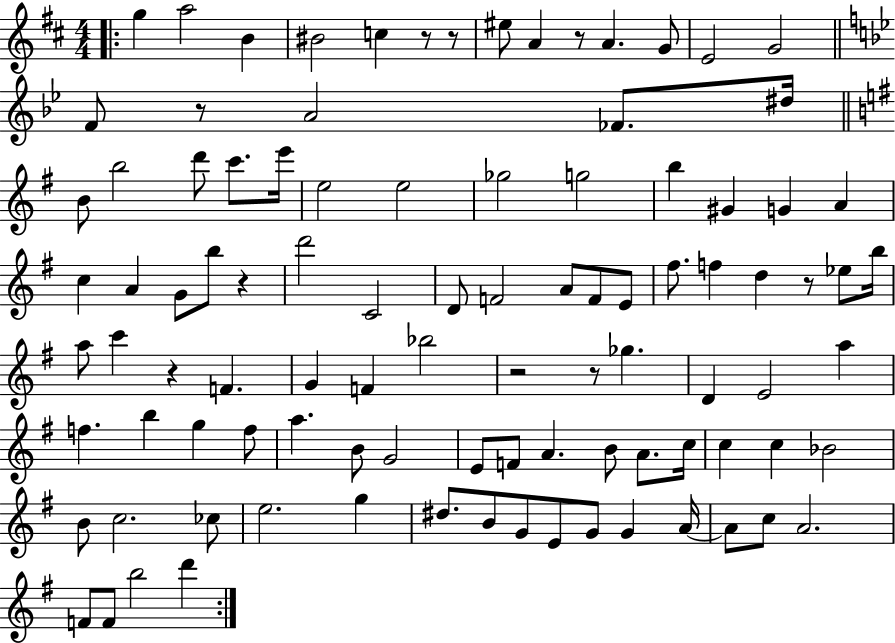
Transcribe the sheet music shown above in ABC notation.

X:1
T:
M:4/4
L:1/8
K:D
|: g2 a4 B2 | ^B4 =c2 z z | ^e A2 z A3 G | E4 G4 ||
K:Bb
F z A4 _F3/2 ^d/2 ||
K:G
B b4 d' c'3/2 e'/2 | e4 e4 | _g4 =g4 | b2 ^G2 =G2 A2 |
c2 A2 G b z2 | d'4 C4 | D =F4 A =F E | f3/2 =f2 d2 z _e b/2 |
a c'2 z2 =F3 | G2 =F2 _b4 | z4 z _g3 | D2 E4 a2 |
=f3 b2 g2 =f | a3 B G4 | E =F A3 B A3/2 c/2 | c2 c2 _B4 |
B c6 _c | e6 g2 | ^d3/2 B G E G G2 A/2- | A c A6 |
=F =F b4 d'2 :|